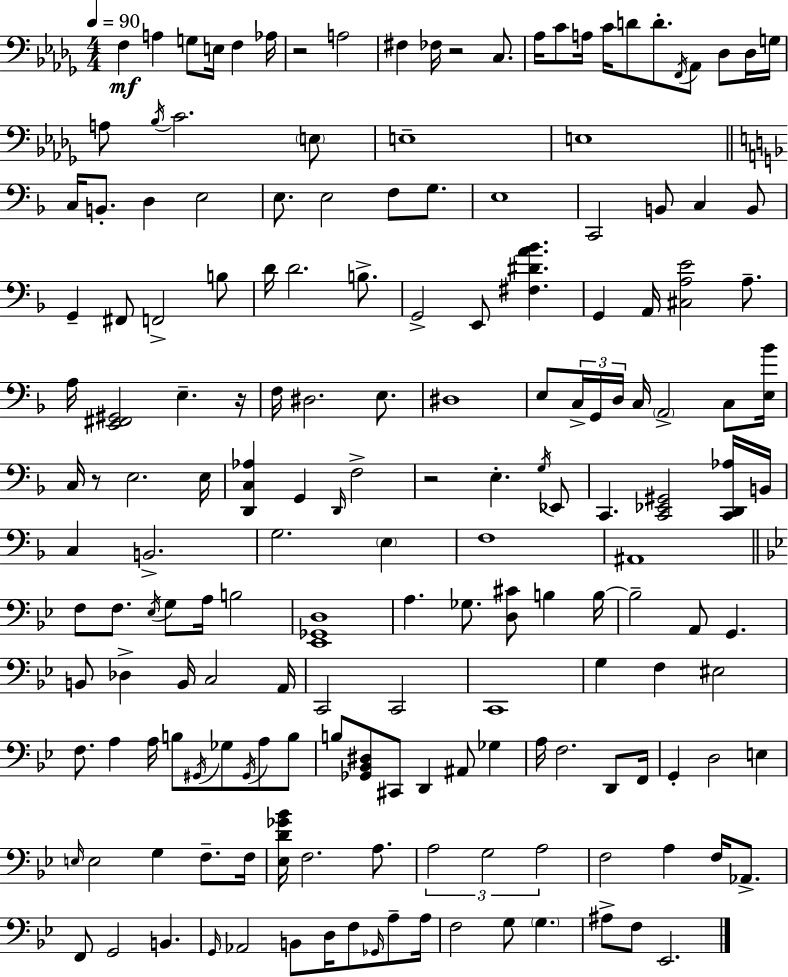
{
  \clef bass
  \numericTimeSignature
  \time 4/4
  \key bes \minor
  \tempo 4 = 90
  f4\mf a4 g8 e16 f4 aes16 | r2 a2 | fis4 fes16 r2 c8. | aes16 c'8 a16 c'16 d'8 d'8.-. \acciaccatura { f,16 } aes,8 des8 des16 g16 | \break a8 \acciaccatura { bes16 } c'2. \parenthesize e8 | e1-- | e1 | \bar "||" \break \key d \minor c16 b,8.-. d4 e2 | e8. e2 f8 g8. | e1 | c,2 b,8 c4 b,8 | \break g,4-- fis,8 f,2-> b8 | d'16 d'2. b8.-> | g,2-> e,8 <fis dis' a' bes'>4. | g,4 a,16 <cis a e'>2 a8.-- | \break a16 <e, fis, gis,>2 e4.-- r16 | f16 dis2. e8. | dis1 | e8 \tuplet 3/2 { c16-> g,16 d16 } c16 \parenthesize a,2-> c8 <e bes'>16 | \break c16 r8 e2. e16 | <d, c aes>4 g,4 \grace { d,16 } f2-> | r2 e4.-. \acciaccatura { g16 } ees,8 | c,4. <c, ees, gis,>2 <c, d, aes>16 b,16 | \break c4 b,2.-> | g2. \parenthesize e4 | f1 | ais,1 | \break \bar "||" \break \key g \minor f8 f8. \acciaccatura { ees16 } g8 a16 b2 | <ees, ges, d>1 | a4. ges8. <d cis'>8 b4 b16~ | b2-- a,8 g,4. | \break b,8 des4-> b,16 c2 a,16 | c,2 c,2 | c,1 | g4 f4 eis2 | \break f8. a4 a16 b8 \acciaccatura { gis,16 } ges8 \acciaccatura { gis,16 } a8 b8 | b8 <ges, bes, dis>8 cis,8 d,4 ais,8 ges4 | a16 f2. d,8 f,16 | g,4-. d2 e4 | \break \grace { e16 } e2 g4 f8.-- f16 | <ees d' ges' bes'>16 f2. a8. | \tuplet 3/2 { a2 g2 a2 } | f2 a4 f16 aes,8.-> | \break f,8 g,2 b,4. | \grace { g,16 } aes,2 b,8 d16 f8 \grace { ges,16 } a8-- a16 | f2 g8 \parenthesize g4. | ais8-> f8 ees,2. | \break \bar "|."
}